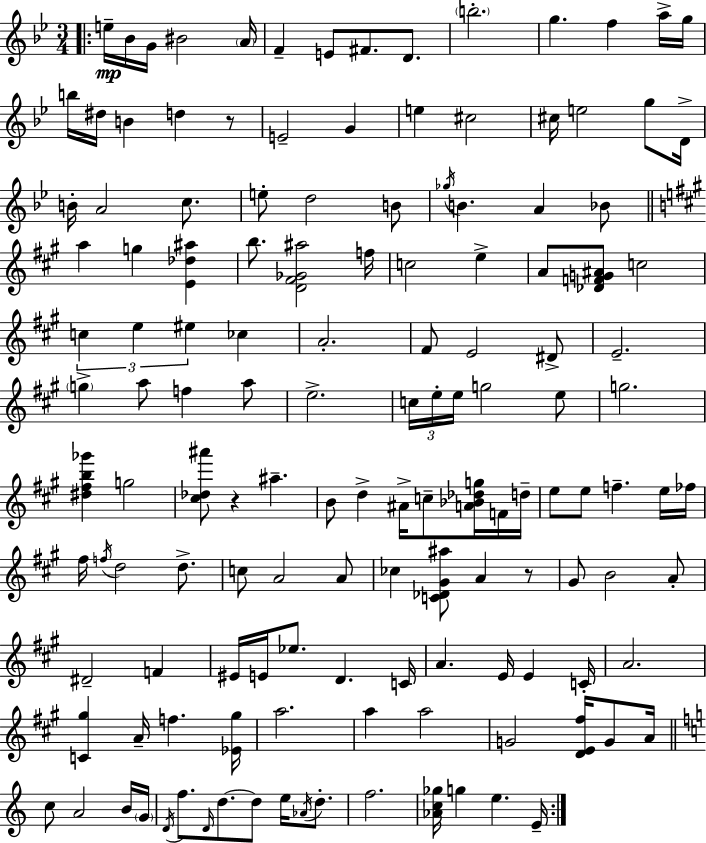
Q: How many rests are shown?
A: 3